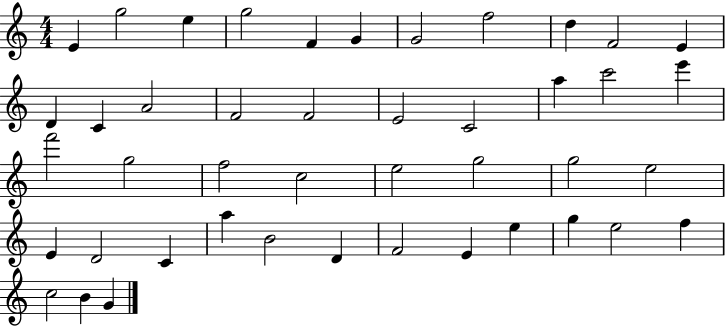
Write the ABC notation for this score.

X:1
T:
M:4/4
L:1/8
K:C
E2 g4 e2 | g4 F2 G2 | G4 f4 | d2 F4 E2 |
D2 C2 A4 | F4 F4 | E4 C4 | a2 c'4 e'2 |
f'4 g4 | f4 c4 | e4 g4 | g4 e4 |
E2 D4 C2 | a2 B4 D2 | F4 E2 e2 | g2 e4 f2 |
c4 B2 G2 |]